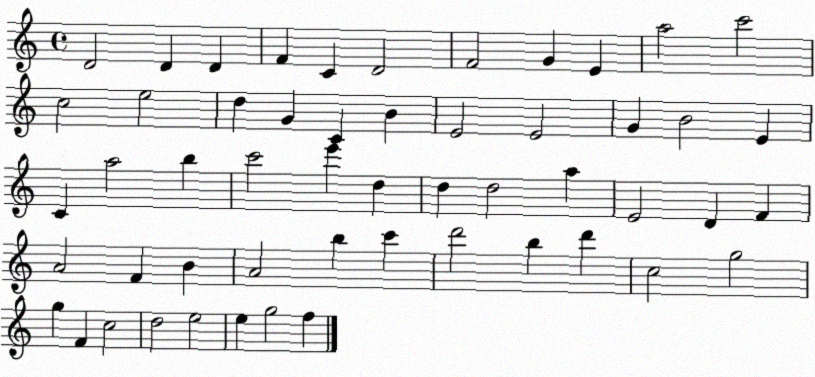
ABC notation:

X:1
T:
M:C
L:1/8
K:C
D4 D2 D2 | F2 C2 D4 | F4 G2 E2 | a4 c'4 |
c4 e4 | d2 G2 C2 B2 | E4 E4 | G2 B4 E2 |
C2 a4 b2 | c'4 e'2 d2 | d2 d4 a2 | E4 D2 F2 |
A4 F2 B2 | A4 b2 c'2 | d'4 b2 d'2 | c4 g4 |
g2 F2 c4 | d4 e4 | e2 g4 f2 |]